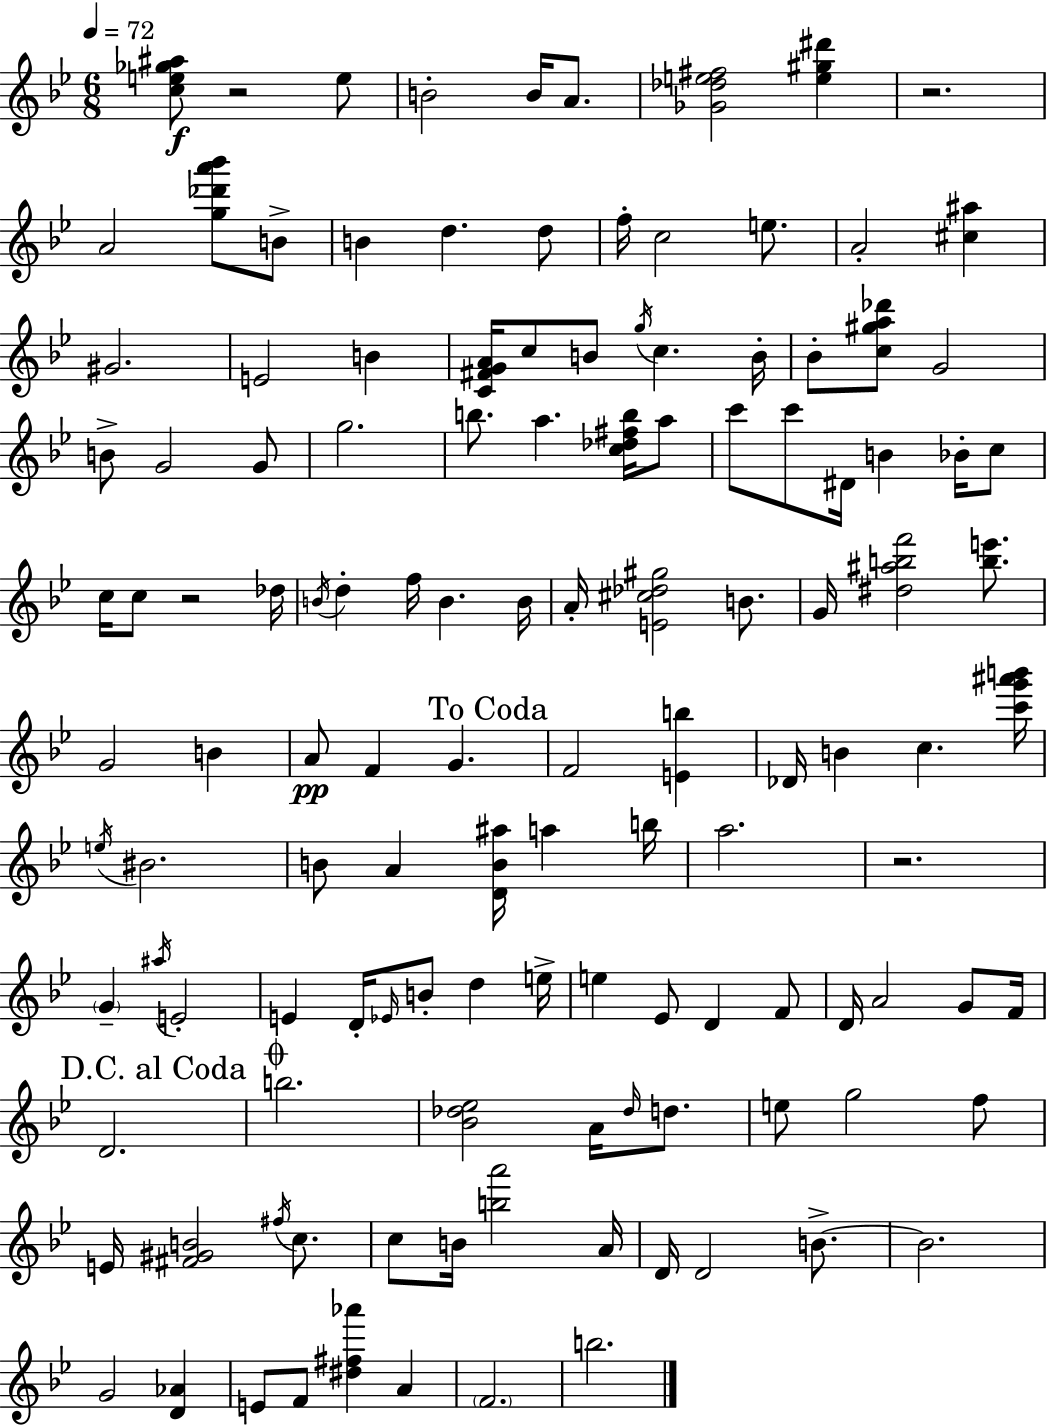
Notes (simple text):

[C5,E5,Gb5,A#5]/e R/h E5/e B4/h B4/s A4/e. [Gb4,Db5,E5,F#5]/h [E5,G#5,D#6]/q R/h. A4/h [G5,Db6,A6,Bb6]/e B4/e B4/q D5/q. D5/e F5/s C5/h E5/e. A4/h [C#5,A#5]/q G#4/h. E4/h B4/q [C4,F#4,G4,A4]/s C5/e B4/e {G5/s} C5/q. B4/s Bb4/e [C5,G#5,A5,Db6]/e G4/h B4/e G4/h G4/e G5/h. B5/e. A5/q. [C5,Db5,F#5,B5]/s A5/e C6/e C6/e D#4/s B4/q Bb4/s C5/e C5/s C5/e R/h Db5/s {B4/s} D5/q F5/s B4/q. B4/s A4/s [E4,C#5,Db5,G#5]/h B4/e. G4/s [D#5,A#5,B5,F6]/h [B5,E6]/e. G4/h B4/q A4/e F4/q G4/q. F4/h [E4,B5]/q Db4/s B4/q C5/q. [C6,G6,A#6,B6]/s {E5/s} B#4/h. B4/e A4/q [D4,B4,A#5]/s A5/q B5/s A5/h. R/h. G4/q {A#5/s} E4/h E4/q D4/s {Eb4/s} B4/e D5/q E5/s E5/q Eb4/e D4/q F4/e D4/s A4/h G4/e F4/s D4/h. B5/h. [Bb4,Db5,Eb5]/h A4/s {Db5/s} D5/e. E5/e G5/h F5/e E4/s [F#4,G#4,B4]/h {F#5/s} C5/e. C5/e B4/s [B5,A6]/h A4/s D4/s D4/h B4/e. B4/h. G4/h [D4,Ab4]/q E4/e F4/e [D#5,F#5,Ab6]/q A4/q F4/h. B5/h.